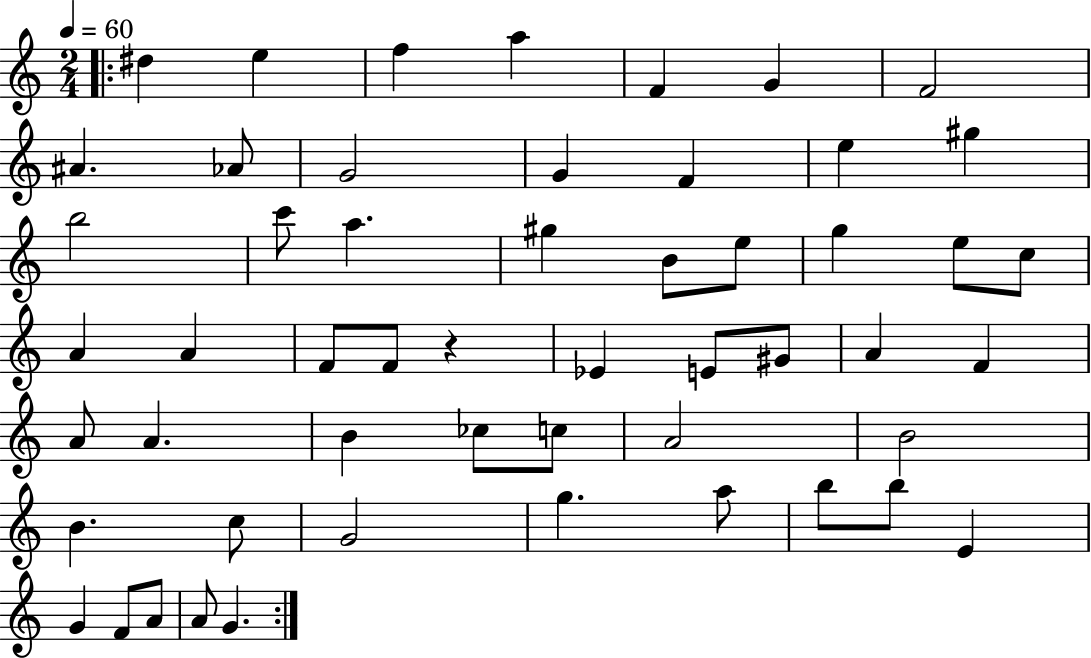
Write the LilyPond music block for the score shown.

{
  \clef treble
  \numericTimeSignature
  \time 2/4
  \key c \major
  \tempo 4 = 60
  \repeat volta 2 { \bar ".|:" dis''4 e''4 | f''4 a''4 | f'4 g'4 | f'2 | \break ais'4. aes'8 | g'2 | g'4 f'4 | e''4 gis''4 | \break b''2 | c'''8 a''4. | gis''4 b'8 e''8 | g''4 e''8 c''8 | \break a'4 a'4 | f'8 f'8 r4 | ees'4 e'8 gis'8 | a'4 f'4 | \break a'8 a'4. | b'4 ces''8 c''8 | a'2 | b'2 | \break b'4. c''8 | g'2 | g''4. a''8 | b''8 b''8 e'4 | \break g'4 f'8 a'8 | a'8 g'4. | }
}